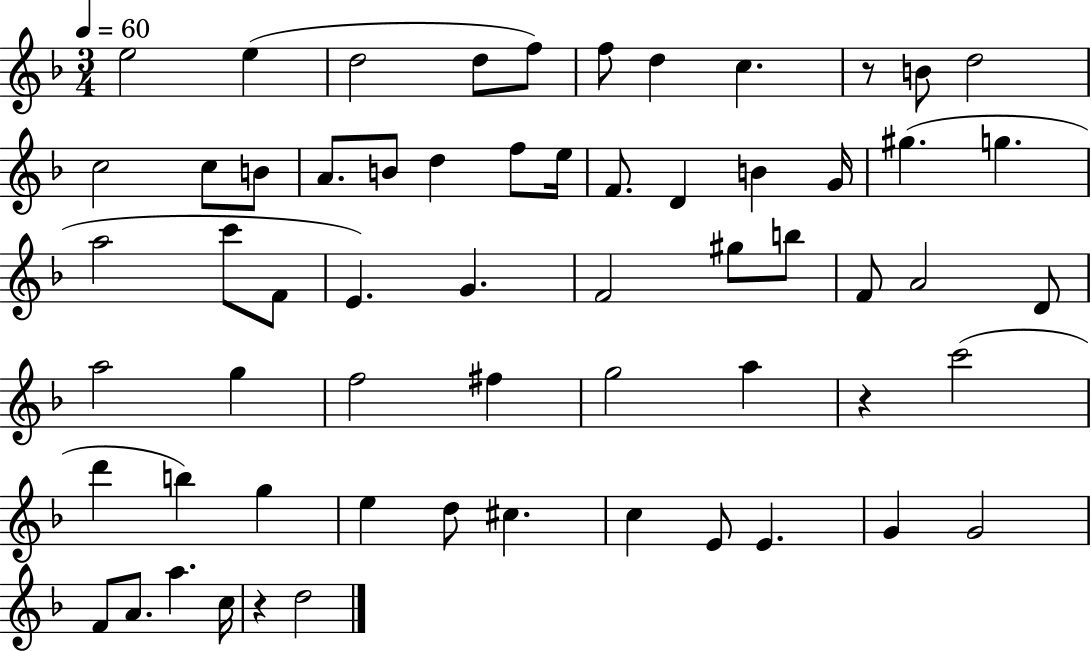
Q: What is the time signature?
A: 3/4